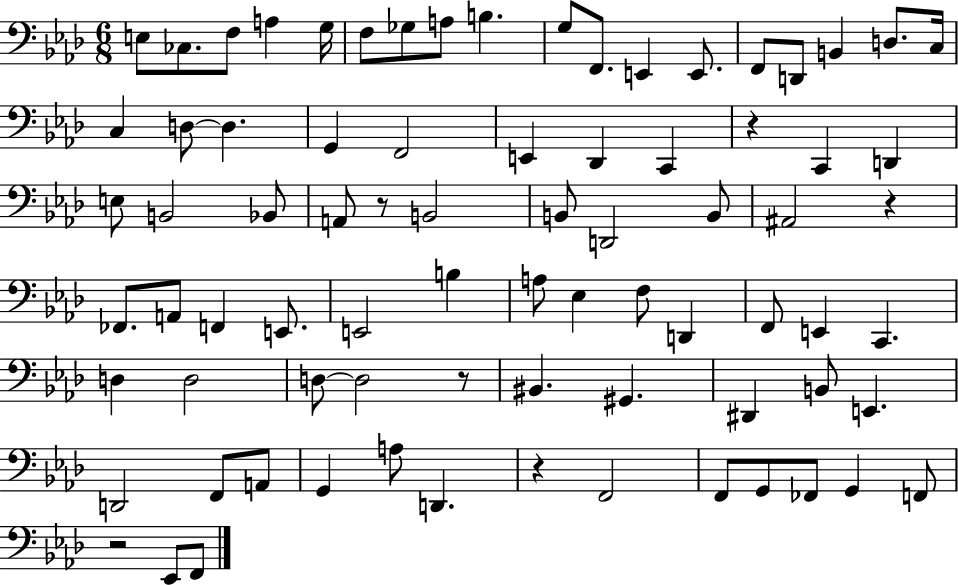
E3/e Cb3/e. F3/e A3/q G3/s F3/e Gb3/e A3/e B3/q. G3/e F2/e. E2/q E2/e. F2/e D2/e B2/q D3/e. C3/s C3/q D3/e D3/q. G2/q F2/h E2/q Db2/q C2/q R/q C2/q D2/q E3/e B2/h Bb2/e A2/e R/e B2/h B2/e D2/h B2/e A#2/h R/q Fb2/e. A2/e F2/q E2/e. E2/h B3/q A3/e Eb3/q F3/e D2/q F2/e E2/q C2/q. D3/q D3/h D3/e D3/h R/e B#2/q. G#2/q. D#2/q B2/e E2/q. D2/h F2/e A2/e G2/q A3/e D2/q. R/q F2/h F2/e G2/e Fb2/e G2/q F2/e R/h Eb2/e F2/e